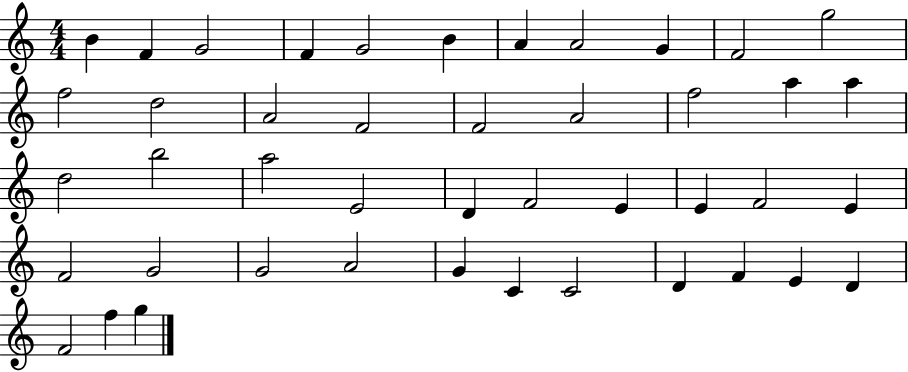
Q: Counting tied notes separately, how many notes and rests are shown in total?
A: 44